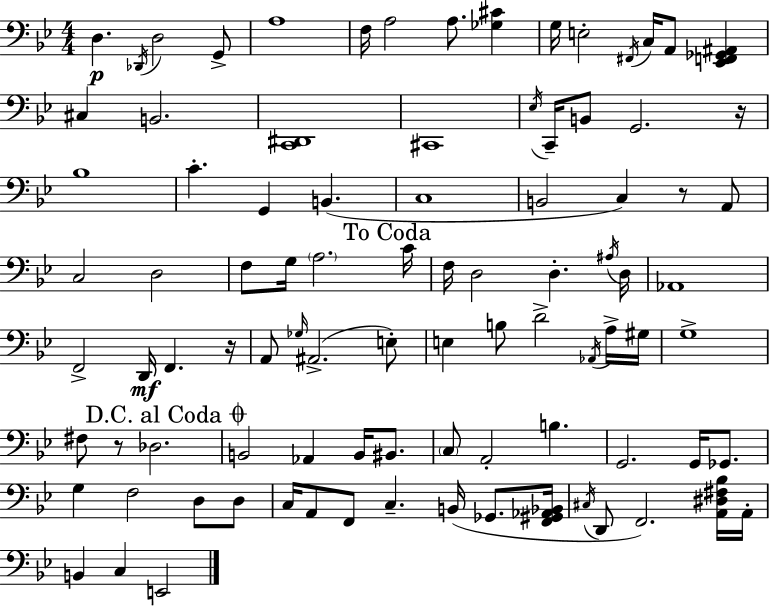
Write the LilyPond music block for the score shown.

{
  \clef bass
  \numericTimeSignature
  \time 4/4
  \key g \minor
  d4.\p \acciaccatura { des,16 } d2 g,8-> | a1 | f16 a2 a8. <ges cis'>4 | g16 e2-. \acciaccatura { fis,16 } c16 a,8 <ees, f, ges, ais,>4 | \break cis4 b,2. | <c, dis,>1 | cis,1 | \acciaccatura { ees16 } c,16-- b,8 g,2. r16 | \break bes1 | c'4.-. g,4 b,4.( | c1 | b,2 c4) r8 a,8 | \break c2 d2 | f8 g16 \parenthesize a2. c'16 | \once \override Score.RehearsalMark.break-visibility = #begin-of-line-invisible \once \override Score.RehearsalMark.self-alignment-X = #RIGHT \mark "To Coda" f16 d2 d4.-. \acciaccatura { ais16 } d16 | aes,1 | \break f,2-> d,16\mf f,4. r16 | a,8 \grace { ges16 }( ais,2.-> e8-.) | e4 b8 d'2-> \acciaccatura { aes,16 } a16-> gis16 | g1-> | \break fis8 r8 des2. | \once \override Score.RehearsalMark.break-visibility = #begin-of-line-invisible \once \override Score.RehearsalMark.self-alignment-X = #RIGHT \mark "D.C. al Coda" <>^\markup { \musicglyph "scripts.coda" } b,2 aes,4 b,16 bis,8. | \parenthesize c8 a,2-. b4. | g,2. g,16 ges,8. | \break g4 f2 d8 d8 | c16 a,8 f,8 c4.-- b,16( ges,8. <f, gis, aes, bes,>16 | \acciaccatura { cis16 } d,8 f,2.) <a, dis fis bes>16 a,16-. | b,4 c4 e,2 | \break \bar "|."
}